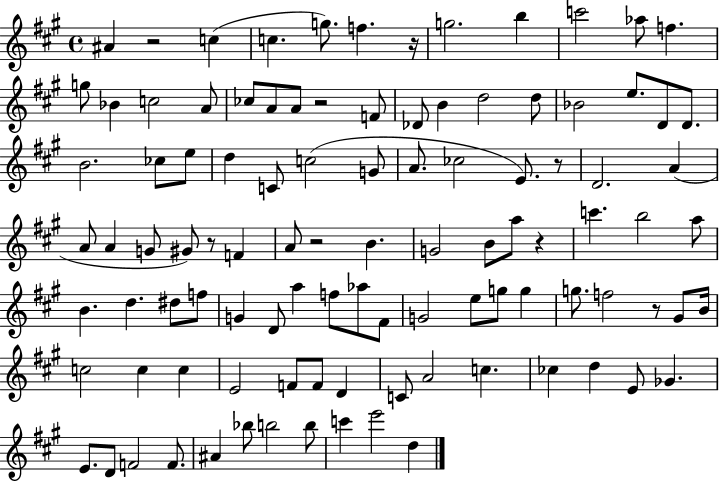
X:1
T:
M:C
L:1/8
K:A
^A2 z4 (=c2 | =c3 =g3/2) =f3 z/2 | =g6 b2 | =c'4 _a =f3 |
=g _B2 =c4 A | _c A A z4 =F | _D B2 =d4 =d | _B4 e3/2 D D3/2 |
B6 _c e | d2 =C (=c4 =G | A3/2 _c4 E3/2) z | D6 (A2 |
A A2 =G ^G) z =F2 | A z4 B3 | =G4 B a z2 | =c'3 b4 a |
B3 d3 ^d =f | =G2 D a2 =f _a ^F | =G4 e =g =g2 | =g3/2 =f4 z ^G B/2 |
=c4 =c2 =c2 | E4 =F =F D2 | =C A4 =c3 | _c2 d2 E _G3 |
E3/2 D =F4 =F3/2 | ^A2 _b =b4 =b | =c'2 e'4 d2 |]